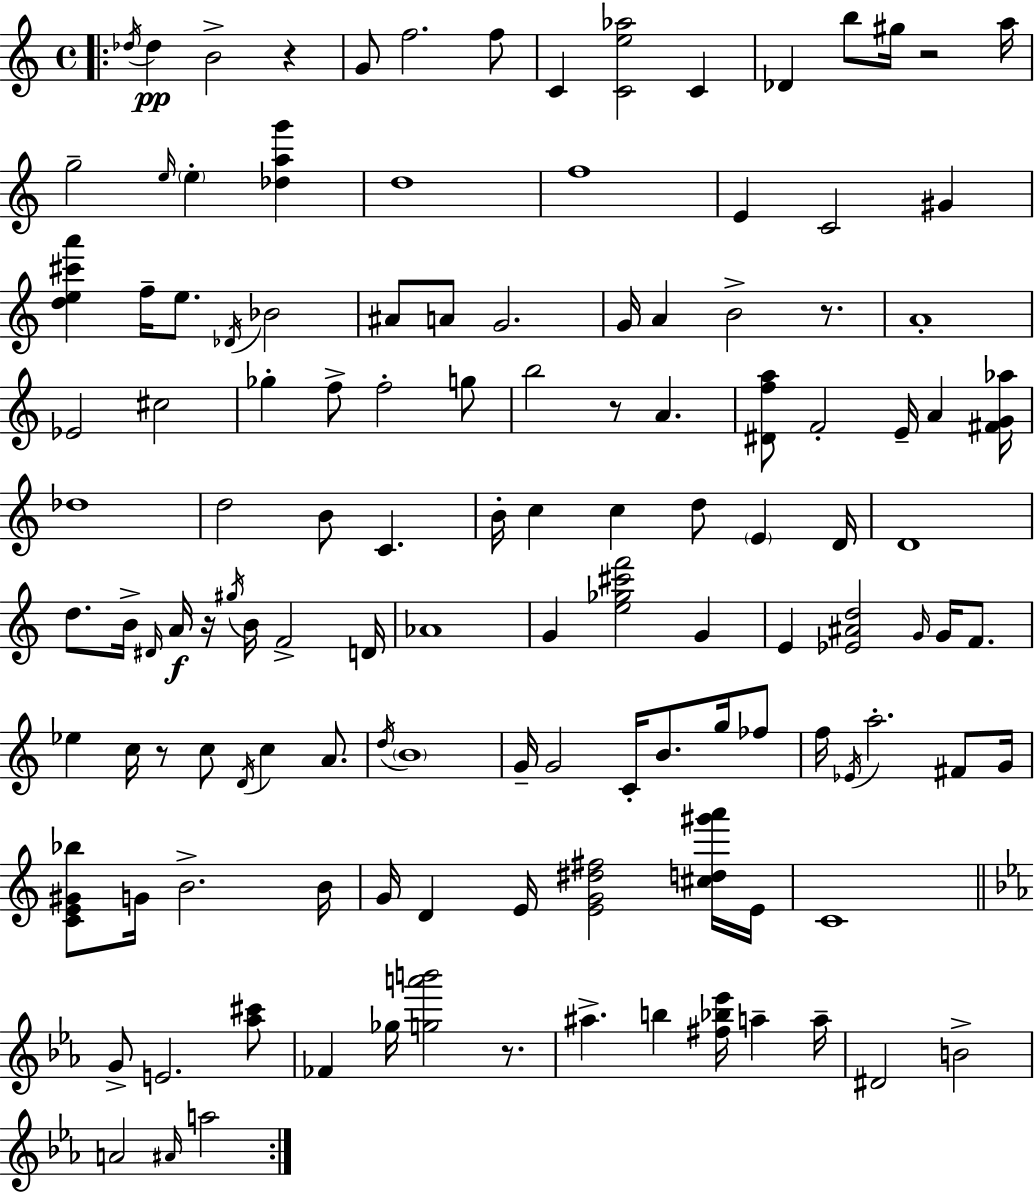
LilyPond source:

{
  \clef treble
  \time 4/4
  \defaultTimeSignature
  \key a \minor
  \repeat volta 2 { \bar ".|:" \acciaccatura { des''16 }\pp des''4 b'2-> r4 | g'8 f''2. f''8 | c'4 <c' e'' aes''>2 c'4 | des'4 b''8 gis''16 r2 a''16 | \break g''2-- \grace { e''16 } \parenthesize e''4-. <des'' a'' g'''>4 | d''1 | f''1 | e'4 c'2 gis'4 | \break <d'' e'' cis''' a'''>4 f''16-- e''8. \acciaccatura { des'16 } bes'2 | ais'8 a'8 g'2. | g'16 a'4 b'2-> r8. | a'1-. | \break ees'2 cis''2 | ges''4-. f''8-> f''2-. g''8 | b''2 r8 a'4. | <dis' f'' a''>8 f'2-. e'16-- a'4 <fis' g' aes''>16 | \break des''1 | d''2 b'8 c'4. | b'16-. c''4 c''4 d''8 \parenthesize e'4 d'16 | d'1 | \break d''8. b'16-> \grace { dis'16 }\f a'16 r16 \acciaccatura { gis''16 } b'16 f'2-> d'16 | aes'1 | g'4 <e'' ges'' cis''' f'''>2 g'4 | e'4 <ees' ais' d''>2 \grace { g'16 } g'16 f'8. | \break ees''4 c''16 r8 c''8 \acciaccatura { d'16 } c''4 a'8. | \acciaccatura { d''16 } \parenthesize b'1 | g'16-- g'2 c'16-. b'8. g''16 fes''8 | f''16 \acciaccatura { ees'16 } a''2.-. fis'8 g'16 | \break <c' e' gis' bes''>8 g'16 b'2.-> b'16 | g'16 d'4 e'16 <e' g' dis'' fis''>2 <cis'' d'' gis''' a'''>16 e'16 | c'1 | \bar "||" \break \key c \minor g'8-> e'2. <aes'' cis'''>8 | fes'4 ges''16 <g'' a''' b'''>2 r8. | ais''4.-> b''4 <fis'' bes'' ees'''>16 a''4-- a''16-- | dis'2 b'2-> | \break a'2 \grace { ais'16 } a''2 | }
}